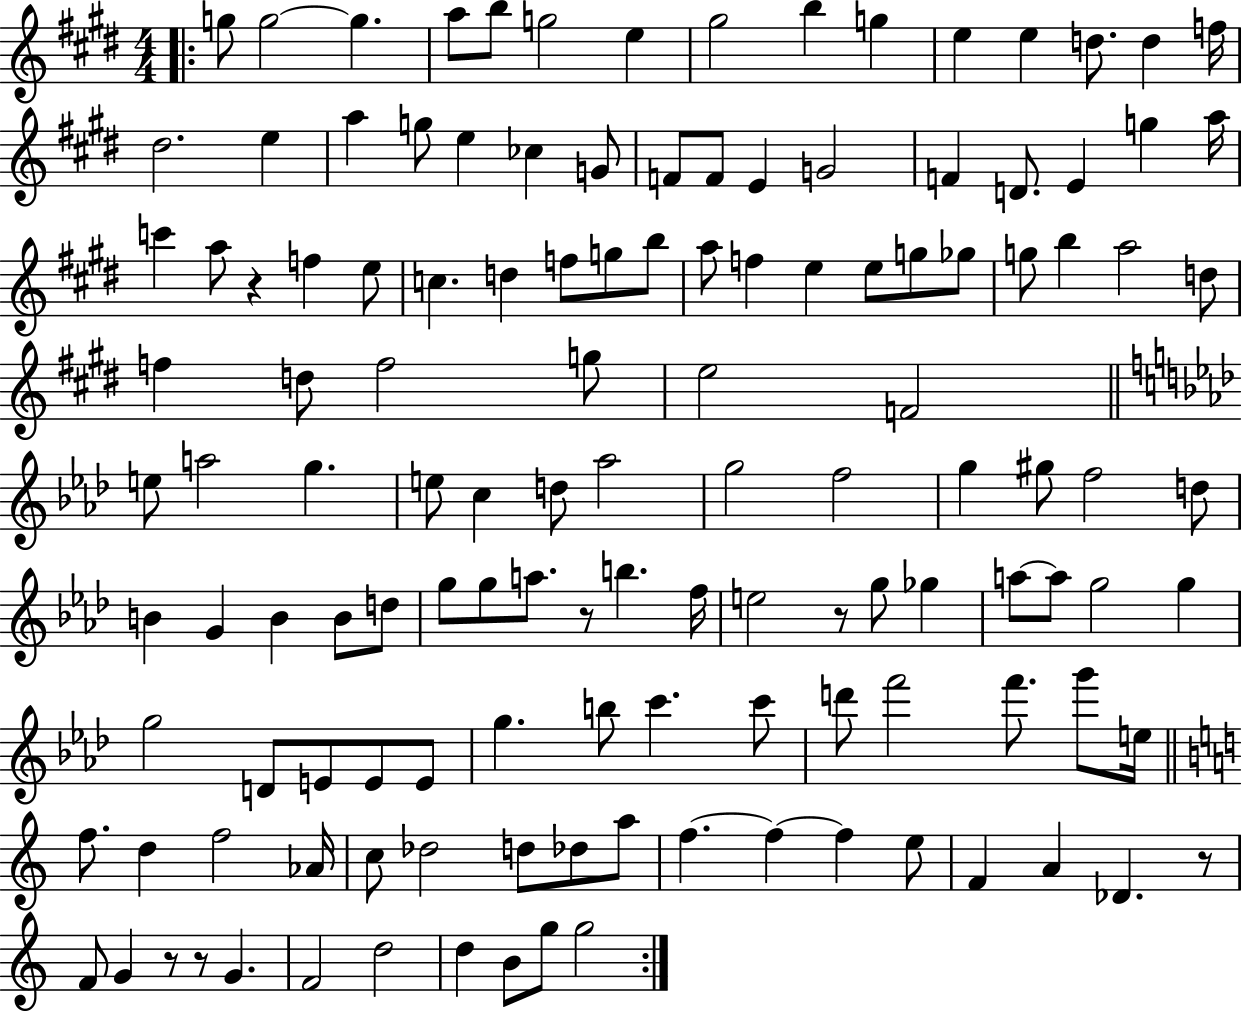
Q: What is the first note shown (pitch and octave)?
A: G5